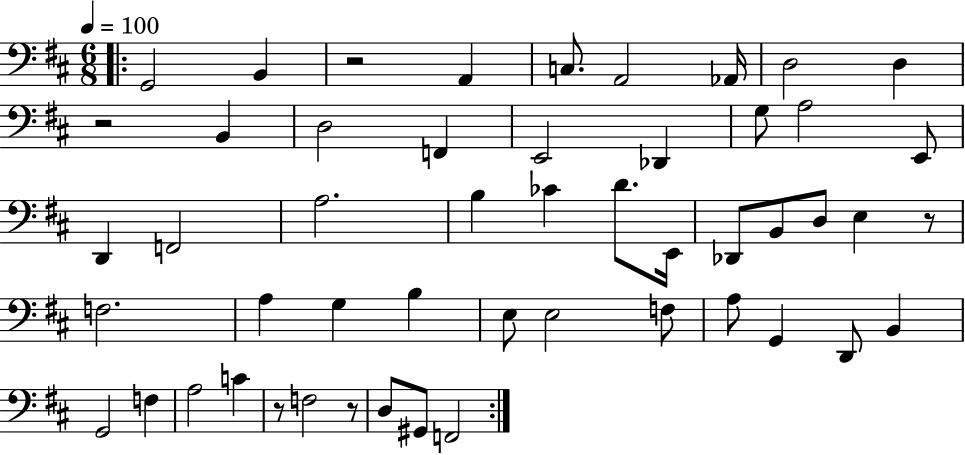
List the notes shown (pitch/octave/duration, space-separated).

G2/h B2/q R/h A2/q C3/e. A2/h Ab2/s D3/h D3/q R/h B2/q D3/h F2/q E2/h Db2/q G3/e A3/h E2/e D2/q F2/h A3/h. B3/q Cb4/q D4/e. E2/s Db2/e B2/e D3/e E3/q R/e F3/h. A3/q G3/q B3/q E3/e E3/h F3/e A3/e G2/q D2/e B2/q G2/h F3/q A3/h C4/q R/e F3/h R/e D3/e G#2/e F2/h